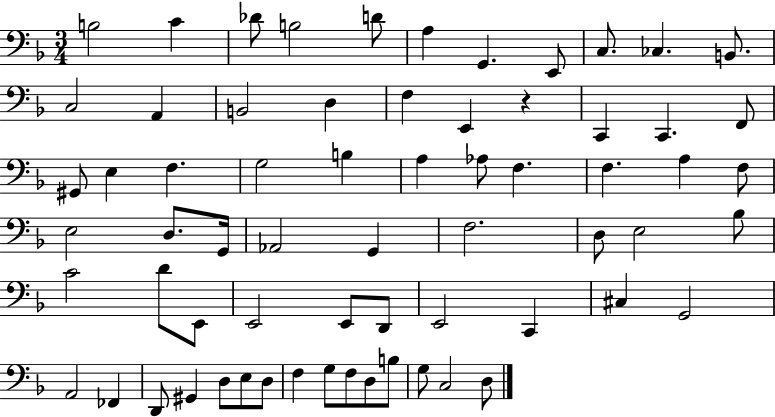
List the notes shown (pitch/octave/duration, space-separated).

B3/h C4/q Db4/e B3/h D4/e A3/q G2/q. E2/e C3/e. Cb3/q. B2/e. C3/h A2/q B2/h D3/q F3/q E2/q R/q C2/q C2/q. F2/e G#2/e E3/q F3/q. G3/h B3/q A3/q Ab3/e F3/q. F3/q. A3/q F3/e E3/h D3/e. G2/s Ab2/h G2/q F3/h. D3/e E3/h Bb3/e C4/h D4/e E2/e E2/h E2/e D2/e E2/h C2/q C#3/q G2/h A2/h Fb2/q D2/e G#2/q D3/e E3/e D3/e F3/q G3/e F3/e D3/e B3/e G3/e C3/h D3/e